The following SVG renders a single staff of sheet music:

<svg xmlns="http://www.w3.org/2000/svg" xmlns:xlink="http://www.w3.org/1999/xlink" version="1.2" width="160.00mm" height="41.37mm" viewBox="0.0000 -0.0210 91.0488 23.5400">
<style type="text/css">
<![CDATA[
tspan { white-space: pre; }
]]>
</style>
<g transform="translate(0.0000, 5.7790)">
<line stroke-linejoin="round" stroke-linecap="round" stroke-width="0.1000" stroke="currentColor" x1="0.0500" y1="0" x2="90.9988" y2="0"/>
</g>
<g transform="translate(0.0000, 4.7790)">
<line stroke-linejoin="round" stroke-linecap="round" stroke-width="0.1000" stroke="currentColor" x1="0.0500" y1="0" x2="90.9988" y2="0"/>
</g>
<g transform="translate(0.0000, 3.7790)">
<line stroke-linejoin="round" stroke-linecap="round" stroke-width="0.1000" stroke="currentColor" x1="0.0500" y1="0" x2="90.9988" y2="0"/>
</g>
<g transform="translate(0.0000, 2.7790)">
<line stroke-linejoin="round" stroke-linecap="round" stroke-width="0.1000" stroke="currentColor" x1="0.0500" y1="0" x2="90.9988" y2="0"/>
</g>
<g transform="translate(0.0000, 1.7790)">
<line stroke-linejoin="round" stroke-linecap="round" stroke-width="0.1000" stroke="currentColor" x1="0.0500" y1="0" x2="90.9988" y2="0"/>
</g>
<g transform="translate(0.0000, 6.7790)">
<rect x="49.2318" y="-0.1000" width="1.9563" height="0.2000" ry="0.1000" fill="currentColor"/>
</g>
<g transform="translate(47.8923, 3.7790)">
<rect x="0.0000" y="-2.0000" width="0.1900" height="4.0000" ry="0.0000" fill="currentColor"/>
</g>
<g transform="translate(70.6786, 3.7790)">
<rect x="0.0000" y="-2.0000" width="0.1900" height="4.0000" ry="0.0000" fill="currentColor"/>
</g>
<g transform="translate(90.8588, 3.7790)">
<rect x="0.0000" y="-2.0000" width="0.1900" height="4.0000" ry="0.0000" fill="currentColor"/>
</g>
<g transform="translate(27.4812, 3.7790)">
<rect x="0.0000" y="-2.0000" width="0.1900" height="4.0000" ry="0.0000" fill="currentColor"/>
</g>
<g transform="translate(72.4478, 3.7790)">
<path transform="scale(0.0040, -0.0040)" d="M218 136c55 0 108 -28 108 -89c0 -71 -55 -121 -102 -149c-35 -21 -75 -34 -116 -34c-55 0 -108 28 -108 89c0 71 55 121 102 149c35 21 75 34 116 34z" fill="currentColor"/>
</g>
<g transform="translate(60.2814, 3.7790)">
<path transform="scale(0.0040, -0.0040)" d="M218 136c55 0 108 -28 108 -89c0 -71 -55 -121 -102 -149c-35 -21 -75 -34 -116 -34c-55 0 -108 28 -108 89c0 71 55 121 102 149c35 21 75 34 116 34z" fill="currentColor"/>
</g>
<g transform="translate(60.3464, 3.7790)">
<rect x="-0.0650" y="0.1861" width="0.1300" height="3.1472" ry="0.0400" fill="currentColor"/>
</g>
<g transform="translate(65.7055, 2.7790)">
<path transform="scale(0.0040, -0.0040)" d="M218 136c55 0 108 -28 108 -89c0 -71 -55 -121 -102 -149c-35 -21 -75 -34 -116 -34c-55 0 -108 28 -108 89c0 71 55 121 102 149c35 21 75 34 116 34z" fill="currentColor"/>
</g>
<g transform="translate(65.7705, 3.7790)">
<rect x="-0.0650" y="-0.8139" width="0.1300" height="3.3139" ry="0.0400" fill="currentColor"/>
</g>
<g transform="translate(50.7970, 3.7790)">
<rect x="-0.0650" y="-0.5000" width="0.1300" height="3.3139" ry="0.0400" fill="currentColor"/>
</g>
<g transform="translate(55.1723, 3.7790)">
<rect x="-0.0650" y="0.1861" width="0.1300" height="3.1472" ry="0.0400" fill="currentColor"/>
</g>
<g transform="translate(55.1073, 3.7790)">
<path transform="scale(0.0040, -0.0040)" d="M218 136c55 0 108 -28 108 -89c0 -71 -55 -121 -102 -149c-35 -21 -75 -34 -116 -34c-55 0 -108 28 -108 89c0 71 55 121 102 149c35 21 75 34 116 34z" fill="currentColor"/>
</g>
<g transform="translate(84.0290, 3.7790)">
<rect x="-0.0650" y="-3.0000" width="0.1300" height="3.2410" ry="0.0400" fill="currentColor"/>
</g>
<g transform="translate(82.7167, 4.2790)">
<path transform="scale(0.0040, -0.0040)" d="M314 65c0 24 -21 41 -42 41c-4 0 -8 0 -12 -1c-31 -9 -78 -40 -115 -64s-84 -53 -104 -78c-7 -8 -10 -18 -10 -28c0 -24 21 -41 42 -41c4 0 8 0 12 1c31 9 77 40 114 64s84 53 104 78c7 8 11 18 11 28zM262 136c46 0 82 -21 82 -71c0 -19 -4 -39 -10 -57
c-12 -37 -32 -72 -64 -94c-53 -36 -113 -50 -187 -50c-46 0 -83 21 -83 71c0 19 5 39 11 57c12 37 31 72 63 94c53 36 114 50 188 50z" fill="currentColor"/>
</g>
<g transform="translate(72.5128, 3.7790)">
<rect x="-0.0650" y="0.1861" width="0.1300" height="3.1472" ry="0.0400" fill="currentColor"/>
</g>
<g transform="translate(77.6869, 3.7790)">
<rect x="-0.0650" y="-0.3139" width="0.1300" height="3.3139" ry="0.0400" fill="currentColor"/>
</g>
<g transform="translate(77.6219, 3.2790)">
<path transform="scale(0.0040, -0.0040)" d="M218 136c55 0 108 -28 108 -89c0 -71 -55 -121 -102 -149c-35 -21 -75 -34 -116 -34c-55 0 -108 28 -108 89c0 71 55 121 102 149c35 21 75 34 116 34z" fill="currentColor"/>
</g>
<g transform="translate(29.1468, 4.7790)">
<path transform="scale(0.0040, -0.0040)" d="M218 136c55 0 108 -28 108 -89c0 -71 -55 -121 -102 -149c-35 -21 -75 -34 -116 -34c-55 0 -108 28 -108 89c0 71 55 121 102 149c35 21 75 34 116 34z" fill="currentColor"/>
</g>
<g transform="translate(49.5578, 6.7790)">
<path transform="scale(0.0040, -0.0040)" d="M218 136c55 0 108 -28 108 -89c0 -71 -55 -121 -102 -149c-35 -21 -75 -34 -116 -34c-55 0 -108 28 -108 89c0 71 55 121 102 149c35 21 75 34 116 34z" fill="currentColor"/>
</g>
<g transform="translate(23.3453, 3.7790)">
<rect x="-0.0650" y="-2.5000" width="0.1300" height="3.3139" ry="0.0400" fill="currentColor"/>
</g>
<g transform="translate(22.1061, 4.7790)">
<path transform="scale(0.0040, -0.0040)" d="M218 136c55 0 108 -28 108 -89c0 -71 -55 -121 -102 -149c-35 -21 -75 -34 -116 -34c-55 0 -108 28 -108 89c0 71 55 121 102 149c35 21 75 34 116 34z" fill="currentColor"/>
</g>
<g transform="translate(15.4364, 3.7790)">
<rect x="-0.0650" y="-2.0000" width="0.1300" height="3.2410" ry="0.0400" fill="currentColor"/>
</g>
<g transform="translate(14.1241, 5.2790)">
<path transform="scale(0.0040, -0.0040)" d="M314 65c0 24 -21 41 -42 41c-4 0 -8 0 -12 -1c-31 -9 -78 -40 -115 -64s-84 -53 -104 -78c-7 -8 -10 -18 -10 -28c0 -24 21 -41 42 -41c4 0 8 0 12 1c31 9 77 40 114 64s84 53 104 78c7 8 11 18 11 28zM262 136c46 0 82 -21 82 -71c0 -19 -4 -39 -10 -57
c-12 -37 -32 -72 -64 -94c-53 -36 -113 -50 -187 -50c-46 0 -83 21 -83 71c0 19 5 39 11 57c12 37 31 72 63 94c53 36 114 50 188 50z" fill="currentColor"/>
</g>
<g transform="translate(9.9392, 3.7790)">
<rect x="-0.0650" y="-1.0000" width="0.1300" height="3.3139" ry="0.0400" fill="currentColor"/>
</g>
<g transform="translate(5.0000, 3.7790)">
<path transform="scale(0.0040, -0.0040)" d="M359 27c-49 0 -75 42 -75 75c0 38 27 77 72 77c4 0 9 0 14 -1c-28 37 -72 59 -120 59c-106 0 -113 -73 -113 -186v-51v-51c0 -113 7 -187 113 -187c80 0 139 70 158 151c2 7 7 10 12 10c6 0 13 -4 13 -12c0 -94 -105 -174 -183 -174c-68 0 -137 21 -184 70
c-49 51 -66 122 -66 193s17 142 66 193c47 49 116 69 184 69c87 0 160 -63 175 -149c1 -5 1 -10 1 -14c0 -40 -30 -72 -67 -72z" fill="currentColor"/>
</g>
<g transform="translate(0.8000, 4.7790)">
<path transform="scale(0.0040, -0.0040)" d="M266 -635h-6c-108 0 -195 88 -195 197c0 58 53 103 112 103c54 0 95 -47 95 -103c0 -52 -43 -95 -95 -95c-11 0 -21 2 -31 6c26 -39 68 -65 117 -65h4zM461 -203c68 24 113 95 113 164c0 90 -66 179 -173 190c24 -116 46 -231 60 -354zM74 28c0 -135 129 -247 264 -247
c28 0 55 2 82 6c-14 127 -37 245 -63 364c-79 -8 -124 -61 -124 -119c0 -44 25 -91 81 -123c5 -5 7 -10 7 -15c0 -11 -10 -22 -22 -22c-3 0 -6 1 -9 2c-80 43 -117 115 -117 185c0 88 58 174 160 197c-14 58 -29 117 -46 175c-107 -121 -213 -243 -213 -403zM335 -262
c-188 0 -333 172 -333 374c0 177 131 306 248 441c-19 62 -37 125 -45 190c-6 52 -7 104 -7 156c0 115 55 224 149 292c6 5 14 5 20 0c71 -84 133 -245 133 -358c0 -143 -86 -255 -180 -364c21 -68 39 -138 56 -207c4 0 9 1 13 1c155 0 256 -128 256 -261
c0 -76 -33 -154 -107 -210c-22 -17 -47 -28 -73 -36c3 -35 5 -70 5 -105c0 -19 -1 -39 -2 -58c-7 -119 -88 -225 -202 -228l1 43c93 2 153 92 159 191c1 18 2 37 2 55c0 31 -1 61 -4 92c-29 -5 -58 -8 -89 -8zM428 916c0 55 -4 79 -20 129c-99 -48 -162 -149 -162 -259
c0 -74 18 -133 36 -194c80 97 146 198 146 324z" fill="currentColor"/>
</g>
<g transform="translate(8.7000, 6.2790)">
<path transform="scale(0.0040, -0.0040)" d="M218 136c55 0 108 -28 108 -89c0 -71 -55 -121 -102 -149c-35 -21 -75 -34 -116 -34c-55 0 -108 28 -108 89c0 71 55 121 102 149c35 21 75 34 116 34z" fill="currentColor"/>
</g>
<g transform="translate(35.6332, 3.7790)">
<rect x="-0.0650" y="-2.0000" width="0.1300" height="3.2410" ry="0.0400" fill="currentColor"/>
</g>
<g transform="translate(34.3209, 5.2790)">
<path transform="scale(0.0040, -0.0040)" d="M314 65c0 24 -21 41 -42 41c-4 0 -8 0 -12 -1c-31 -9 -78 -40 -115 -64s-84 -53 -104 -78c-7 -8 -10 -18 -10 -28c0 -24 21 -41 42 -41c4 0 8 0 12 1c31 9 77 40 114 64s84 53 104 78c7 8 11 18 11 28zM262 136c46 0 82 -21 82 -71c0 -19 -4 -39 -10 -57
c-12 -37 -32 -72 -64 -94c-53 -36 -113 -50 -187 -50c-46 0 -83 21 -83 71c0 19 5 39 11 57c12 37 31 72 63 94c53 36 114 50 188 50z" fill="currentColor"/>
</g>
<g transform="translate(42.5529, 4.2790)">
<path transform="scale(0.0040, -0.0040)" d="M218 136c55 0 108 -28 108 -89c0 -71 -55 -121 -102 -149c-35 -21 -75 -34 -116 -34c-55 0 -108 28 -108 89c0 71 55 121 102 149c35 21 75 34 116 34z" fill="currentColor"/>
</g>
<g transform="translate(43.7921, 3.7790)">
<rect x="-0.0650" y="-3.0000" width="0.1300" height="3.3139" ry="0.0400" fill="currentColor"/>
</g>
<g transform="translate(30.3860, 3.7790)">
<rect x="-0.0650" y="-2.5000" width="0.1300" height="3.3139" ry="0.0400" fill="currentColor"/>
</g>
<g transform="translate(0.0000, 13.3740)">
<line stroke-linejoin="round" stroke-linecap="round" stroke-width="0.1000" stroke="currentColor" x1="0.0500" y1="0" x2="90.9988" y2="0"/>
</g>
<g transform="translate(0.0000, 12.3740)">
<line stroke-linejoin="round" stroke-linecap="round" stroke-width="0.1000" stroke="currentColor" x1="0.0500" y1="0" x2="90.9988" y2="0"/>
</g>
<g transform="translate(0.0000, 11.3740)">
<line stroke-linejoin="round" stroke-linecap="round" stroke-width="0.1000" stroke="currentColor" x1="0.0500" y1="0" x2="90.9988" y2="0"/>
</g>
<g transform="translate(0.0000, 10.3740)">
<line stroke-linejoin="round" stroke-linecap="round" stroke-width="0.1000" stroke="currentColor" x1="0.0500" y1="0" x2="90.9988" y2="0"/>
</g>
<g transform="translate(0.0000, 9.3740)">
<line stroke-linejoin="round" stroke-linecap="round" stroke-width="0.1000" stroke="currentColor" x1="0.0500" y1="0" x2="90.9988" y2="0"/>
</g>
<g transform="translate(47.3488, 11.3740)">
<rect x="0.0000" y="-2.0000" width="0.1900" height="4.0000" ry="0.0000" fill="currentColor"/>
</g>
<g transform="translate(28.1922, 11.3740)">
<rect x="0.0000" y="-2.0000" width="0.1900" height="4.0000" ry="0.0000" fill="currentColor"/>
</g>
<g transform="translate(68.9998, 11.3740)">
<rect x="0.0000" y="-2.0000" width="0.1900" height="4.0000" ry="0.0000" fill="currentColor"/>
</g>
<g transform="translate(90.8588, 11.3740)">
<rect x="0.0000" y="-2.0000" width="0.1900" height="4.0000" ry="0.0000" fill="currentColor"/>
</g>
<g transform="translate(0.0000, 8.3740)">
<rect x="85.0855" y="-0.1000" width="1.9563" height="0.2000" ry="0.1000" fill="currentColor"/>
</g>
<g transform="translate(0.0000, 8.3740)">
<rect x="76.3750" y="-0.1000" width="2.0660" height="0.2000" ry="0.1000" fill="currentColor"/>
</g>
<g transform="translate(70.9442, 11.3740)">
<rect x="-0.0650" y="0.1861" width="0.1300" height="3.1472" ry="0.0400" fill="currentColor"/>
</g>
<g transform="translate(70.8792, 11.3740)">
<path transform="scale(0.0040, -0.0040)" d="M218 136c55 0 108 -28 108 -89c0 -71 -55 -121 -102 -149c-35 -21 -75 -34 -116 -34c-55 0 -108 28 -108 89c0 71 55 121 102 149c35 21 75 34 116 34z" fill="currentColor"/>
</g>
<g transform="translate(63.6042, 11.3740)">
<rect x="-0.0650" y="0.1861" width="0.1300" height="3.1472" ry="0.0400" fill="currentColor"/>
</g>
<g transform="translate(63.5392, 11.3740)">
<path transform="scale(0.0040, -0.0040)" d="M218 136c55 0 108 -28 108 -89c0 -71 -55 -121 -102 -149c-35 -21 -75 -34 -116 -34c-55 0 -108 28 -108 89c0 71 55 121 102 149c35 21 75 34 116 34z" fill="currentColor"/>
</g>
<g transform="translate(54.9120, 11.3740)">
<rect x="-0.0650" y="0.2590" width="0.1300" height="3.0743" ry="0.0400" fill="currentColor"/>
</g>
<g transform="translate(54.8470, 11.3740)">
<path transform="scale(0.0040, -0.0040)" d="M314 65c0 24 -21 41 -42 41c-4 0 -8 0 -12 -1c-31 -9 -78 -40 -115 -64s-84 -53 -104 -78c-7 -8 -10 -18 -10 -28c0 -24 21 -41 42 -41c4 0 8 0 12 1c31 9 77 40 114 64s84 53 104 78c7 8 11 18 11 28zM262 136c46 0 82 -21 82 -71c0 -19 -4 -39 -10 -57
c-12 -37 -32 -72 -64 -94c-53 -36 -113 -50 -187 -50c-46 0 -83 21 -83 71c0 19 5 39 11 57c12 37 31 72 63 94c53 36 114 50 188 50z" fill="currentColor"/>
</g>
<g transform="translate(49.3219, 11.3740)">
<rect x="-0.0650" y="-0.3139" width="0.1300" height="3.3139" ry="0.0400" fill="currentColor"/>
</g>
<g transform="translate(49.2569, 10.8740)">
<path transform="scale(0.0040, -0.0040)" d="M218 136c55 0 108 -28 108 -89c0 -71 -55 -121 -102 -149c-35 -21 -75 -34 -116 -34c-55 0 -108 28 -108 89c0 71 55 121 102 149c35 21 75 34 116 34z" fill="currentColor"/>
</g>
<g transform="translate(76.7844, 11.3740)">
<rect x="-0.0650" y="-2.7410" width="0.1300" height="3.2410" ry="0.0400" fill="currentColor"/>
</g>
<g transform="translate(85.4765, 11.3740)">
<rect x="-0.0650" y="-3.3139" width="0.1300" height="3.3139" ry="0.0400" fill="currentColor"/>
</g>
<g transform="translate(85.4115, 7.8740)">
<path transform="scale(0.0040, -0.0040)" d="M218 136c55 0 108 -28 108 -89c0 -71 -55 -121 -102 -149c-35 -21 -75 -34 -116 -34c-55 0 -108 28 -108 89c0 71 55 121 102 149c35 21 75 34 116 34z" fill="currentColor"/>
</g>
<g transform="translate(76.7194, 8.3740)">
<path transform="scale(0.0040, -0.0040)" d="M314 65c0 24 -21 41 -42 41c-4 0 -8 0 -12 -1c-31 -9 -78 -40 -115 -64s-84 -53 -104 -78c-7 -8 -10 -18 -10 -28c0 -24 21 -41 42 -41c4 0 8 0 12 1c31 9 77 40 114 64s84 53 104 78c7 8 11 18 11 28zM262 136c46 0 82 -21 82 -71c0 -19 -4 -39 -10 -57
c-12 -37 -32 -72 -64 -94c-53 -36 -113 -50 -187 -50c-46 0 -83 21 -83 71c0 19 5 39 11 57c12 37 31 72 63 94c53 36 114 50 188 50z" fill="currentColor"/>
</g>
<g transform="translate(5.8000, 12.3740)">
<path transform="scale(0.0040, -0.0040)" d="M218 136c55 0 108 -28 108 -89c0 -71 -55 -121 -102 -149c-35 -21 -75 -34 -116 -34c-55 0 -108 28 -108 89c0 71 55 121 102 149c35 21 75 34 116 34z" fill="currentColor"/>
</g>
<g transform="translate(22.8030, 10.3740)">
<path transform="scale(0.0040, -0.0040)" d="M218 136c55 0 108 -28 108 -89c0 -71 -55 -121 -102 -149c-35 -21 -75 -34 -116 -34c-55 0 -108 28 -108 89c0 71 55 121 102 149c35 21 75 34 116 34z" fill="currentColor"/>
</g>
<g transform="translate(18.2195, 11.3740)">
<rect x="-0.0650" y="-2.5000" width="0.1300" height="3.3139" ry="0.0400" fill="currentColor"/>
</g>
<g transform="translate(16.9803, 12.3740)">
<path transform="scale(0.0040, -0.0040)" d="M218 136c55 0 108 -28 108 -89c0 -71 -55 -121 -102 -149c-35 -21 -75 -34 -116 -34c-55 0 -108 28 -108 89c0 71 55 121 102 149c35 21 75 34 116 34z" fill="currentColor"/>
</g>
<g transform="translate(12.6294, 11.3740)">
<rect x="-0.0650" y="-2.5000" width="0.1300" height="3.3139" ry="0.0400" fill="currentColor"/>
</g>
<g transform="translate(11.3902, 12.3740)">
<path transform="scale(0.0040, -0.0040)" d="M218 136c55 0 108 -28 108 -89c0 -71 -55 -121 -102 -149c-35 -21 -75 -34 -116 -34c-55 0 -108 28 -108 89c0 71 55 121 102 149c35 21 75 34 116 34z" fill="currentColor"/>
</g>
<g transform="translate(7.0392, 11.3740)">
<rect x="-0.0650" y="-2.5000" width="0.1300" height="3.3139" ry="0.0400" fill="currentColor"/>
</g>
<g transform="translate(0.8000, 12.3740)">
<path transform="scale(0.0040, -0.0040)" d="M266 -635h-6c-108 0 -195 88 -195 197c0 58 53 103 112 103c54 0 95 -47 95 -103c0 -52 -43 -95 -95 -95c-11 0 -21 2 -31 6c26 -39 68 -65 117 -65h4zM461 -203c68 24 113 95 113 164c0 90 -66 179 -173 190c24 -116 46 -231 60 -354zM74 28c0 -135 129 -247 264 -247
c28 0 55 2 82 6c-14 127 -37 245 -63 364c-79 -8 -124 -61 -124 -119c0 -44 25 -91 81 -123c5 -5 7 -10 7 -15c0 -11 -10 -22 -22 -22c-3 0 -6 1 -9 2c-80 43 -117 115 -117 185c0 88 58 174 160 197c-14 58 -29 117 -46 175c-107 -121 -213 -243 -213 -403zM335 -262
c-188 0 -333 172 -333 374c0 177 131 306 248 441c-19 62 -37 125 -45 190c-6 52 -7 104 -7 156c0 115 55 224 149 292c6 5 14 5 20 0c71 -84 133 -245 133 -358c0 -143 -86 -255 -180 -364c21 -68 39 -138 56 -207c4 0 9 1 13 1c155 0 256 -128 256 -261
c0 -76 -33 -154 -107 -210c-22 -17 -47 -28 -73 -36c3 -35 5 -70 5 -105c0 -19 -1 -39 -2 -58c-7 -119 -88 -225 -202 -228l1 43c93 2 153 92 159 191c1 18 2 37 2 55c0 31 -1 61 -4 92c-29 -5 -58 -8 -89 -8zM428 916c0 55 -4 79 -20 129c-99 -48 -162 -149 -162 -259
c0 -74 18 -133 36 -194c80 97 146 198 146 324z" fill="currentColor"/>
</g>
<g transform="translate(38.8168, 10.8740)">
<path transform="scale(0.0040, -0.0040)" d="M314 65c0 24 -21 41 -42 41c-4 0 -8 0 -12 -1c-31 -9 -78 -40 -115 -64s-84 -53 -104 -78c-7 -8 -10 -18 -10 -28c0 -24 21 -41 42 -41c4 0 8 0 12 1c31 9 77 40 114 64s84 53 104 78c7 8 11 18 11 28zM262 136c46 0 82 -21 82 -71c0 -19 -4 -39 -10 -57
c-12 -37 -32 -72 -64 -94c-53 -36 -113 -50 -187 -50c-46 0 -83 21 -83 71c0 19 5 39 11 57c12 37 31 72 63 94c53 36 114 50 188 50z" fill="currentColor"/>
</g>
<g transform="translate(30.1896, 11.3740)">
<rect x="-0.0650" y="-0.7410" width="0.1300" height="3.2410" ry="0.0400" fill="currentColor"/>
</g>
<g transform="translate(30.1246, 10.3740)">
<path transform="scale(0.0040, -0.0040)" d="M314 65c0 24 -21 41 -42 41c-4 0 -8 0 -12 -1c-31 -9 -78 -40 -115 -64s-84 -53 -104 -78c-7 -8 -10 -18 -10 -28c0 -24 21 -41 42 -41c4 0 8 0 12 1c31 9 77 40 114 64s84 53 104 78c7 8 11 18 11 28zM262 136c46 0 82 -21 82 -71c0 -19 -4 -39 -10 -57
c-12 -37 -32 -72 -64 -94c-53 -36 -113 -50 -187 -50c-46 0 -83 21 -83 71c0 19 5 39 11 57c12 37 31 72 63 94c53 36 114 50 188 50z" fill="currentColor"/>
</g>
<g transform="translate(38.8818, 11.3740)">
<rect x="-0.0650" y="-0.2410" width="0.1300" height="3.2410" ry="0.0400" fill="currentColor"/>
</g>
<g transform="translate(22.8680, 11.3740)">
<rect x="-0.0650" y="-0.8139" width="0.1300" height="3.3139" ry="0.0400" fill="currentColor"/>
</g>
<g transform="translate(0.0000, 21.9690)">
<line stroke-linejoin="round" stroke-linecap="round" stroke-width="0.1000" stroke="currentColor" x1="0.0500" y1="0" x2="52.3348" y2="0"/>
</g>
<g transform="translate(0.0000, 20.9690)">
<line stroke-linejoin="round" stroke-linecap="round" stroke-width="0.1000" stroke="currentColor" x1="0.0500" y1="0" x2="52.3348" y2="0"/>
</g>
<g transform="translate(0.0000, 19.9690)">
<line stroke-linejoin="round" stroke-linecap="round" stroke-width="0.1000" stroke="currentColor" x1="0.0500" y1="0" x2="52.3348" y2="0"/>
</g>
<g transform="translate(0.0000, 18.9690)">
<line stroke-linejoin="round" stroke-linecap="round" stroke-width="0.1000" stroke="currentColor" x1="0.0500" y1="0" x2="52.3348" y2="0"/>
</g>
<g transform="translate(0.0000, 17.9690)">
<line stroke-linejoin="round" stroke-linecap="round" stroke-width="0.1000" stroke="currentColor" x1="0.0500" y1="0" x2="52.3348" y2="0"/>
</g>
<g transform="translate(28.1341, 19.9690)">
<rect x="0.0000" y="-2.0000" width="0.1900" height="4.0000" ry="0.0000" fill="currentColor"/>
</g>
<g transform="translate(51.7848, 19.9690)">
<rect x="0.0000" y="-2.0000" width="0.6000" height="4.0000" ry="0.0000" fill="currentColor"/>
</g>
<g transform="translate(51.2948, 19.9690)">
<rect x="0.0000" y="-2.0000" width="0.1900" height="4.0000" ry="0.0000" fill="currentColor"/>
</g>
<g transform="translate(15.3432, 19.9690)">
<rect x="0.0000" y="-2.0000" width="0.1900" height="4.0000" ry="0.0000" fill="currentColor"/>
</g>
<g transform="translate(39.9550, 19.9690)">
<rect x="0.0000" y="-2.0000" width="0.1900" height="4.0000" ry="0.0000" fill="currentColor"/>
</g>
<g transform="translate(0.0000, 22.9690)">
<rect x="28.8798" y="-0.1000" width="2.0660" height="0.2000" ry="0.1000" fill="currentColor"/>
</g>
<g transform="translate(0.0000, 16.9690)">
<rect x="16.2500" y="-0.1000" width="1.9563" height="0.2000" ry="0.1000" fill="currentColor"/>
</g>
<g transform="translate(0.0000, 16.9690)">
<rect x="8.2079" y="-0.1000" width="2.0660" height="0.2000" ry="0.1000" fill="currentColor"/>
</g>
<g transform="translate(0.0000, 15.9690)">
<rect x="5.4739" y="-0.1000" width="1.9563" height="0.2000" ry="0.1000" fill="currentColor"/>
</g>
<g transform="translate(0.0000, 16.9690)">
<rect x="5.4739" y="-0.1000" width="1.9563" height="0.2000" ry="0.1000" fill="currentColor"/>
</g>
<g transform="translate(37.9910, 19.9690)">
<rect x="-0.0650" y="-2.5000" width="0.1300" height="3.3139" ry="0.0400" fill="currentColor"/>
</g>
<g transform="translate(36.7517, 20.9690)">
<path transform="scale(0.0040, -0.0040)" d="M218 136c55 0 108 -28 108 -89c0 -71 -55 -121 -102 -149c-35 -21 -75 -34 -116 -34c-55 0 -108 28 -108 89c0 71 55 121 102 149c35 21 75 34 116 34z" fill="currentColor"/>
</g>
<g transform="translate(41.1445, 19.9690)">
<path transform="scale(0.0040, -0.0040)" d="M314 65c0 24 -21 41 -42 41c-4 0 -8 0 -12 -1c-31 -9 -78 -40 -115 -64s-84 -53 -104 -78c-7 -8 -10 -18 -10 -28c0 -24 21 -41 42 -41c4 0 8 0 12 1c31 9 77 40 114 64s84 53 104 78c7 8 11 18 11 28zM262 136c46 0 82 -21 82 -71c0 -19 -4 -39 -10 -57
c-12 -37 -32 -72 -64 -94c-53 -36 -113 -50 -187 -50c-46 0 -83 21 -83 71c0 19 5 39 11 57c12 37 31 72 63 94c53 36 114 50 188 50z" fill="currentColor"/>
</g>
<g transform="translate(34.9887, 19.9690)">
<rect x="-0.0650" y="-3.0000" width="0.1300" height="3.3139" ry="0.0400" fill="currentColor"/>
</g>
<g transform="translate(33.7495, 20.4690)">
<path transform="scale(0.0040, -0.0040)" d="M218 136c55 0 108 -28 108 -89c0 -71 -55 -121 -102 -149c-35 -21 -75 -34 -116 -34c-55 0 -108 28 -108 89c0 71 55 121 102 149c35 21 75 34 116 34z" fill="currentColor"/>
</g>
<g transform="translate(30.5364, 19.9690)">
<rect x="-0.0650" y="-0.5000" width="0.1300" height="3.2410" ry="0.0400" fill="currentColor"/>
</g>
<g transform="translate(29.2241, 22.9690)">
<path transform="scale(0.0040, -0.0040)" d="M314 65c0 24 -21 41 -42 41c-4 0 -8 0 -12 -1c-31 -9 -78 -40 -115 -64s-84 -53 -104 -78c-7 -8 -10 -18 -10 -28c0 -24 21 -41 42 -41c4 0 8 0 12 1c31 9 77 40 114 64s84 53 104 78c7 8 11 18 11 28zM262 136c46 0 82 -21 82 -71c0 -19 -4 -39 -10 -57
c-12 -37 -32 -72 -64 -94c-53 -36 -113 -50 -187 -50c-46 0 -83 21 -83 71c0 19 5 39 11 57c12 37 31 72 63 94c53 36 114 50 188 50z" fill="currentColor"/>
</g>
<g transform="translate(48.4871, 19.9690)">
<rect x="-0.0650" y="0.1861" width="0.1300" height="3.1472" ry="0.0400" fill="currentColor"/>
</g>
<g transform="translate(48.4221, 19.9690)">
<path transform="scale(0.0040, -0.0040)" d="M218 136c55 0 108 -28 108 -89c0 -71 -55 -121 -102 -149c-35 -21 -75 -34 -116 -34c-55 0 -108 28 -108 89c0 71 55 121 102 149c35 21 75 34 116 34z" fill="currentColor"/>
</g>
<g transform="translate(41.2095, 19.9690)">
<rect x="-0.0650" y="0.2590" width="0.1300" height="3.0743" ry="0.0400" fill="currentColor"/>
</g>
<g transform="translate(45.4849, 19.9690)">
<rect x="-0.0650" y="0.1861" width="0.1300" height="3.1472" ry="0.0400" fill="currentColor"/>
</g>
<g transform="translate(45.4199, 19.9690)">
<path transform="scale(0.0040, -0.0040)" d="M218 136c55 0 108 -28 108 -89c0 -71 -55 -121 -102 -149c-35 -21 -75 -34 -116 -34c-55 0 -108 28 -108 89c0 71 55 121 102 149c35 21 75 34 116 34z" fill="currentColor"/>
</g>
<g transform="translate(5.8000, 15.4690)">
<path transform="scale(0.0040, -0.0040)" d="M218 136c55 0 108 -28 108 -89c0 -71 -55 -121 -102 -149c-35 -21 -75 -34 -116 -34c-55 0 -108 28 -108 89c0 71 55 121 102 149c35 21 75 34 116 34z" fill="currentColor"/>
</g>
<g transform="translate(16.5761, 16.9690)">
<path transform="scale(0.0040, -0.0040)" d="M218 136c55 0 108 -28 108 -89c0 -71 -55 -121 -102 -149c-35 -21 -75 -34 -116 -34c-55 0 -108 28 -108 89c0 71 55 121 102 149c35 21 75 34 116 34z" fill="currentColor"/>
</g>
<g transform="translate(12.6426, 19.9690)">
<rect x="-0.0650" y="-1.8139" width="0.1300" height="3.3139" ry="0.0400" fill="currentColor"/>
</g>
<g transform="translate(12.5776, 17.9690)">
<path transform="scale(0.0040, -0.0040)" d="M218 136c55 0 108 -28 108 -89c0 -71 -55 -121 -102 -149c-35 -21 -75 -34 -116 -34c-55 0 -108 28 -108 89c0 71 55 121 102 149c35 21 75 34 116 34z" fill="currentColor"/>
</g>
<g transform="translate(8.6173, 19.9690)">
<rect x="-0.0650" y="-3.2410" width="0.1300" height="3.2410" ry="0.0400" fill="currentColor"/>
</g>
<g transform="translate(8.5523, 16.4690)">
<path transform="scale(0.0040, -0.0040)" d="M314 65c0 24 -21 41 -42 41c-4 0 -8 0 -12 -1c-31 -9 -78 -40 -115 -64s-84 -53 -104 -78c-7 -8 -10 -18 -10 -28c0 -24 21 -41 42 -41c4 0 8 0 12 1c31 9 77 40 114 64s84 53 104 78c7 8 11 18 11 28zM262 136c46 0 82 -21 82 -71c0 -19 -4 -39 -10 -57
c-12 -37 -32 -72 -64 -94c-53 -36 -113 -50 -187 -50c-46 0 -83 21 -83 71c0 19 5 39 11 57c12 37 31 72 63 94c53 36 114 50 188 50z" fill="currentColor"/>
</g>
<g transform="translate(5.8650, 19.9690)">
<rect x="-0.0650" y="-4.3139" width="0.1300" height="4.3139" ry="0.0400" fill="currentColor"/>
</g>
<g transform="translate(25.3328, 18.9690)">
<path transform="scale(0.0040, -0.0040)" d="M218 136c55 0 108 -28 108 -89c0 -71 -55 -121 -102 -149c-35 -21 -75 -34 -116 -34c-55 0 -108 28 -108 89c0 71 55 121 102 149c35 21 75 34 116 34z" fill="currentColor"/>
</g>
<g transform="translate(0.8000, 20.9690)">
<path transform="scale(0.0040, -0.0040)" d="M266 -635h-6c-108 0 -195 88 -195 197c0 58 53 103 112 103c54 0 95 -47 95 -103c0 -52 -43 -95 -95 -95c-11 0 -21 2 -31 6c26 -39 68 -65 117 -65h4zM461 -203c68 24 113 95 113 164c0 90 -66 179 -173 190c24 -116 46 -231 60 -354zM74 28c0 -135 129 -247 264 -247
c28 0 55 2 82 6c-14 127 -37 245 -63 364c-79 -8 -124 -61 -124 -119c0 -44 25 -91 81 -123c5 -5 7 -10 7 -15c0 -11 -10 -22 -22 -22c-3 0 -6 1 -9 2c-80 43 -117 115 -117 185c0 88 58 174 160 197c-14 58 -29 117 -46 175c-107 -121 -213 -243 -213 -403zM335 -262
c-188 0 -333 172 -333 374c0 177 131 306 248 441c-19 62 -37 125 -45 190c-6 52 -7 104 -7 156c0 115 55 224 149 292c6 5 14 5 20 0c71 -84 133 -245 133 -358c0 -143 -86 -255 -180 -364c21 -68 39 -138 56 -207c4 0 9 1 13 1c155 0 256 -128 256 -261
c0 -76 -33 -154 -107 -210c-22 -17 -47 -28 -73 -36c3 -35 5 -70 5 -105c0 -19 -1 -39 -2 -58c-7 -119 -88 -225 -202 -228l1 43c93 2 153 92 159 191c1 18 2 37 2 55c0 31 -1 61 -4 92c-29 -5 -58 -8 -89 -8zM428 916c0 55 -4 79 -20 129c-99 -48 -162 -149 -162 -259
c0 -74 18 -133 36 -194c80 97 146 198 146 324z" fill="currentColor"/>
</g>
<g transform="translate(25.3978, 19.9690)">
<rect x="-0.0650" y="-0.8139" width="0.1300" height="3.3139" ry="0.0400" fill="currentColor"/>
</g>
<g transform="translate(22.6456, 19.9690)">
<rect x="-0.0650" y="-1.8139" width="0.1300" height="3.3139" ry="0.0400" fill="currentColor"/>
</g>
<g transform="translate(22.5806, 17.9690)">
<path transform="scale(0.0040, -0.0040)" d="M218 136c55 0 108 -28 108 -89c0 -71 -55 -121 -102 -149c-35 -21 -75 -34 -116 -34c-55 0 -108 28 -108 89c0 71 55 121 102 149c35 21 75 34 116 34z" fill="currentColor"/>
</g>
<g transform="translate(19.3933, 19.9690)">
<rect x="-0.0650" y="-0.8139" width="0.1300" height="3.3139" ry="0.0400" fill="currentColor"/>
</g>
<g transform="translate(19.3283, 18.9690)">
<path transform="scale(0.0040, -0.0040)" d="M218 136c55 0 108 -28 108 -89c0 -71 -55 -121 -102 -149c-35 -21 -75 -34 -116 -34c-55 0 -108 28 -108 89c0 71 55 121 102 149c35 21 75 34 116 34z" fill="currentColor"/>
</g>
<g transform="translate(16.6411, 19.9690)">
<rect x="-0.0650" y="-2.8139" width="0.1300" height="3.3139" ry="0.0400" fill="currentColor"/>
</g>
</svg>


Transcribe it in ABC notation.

X:1
T:
M:C
L:1/8
K:C
D2 F4 G2 | G2 F4 A2 | C2 B2 B2 d2 | B2 c2 A4 |
G2 G2 G2 d2 | d4 c4 | c2 B4 B2 | B2 a4 b2 |
d'2 b4 f2 | a2 d2 f2 d2 | C4 A2 G2 | B4 B2 B2 |]